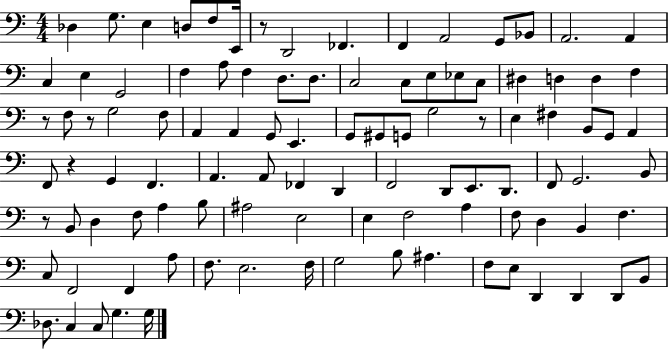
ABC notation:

X:1
T:
M:4/4
L:1/8
K:C clef=bass
_D,2 G,3/2 E,2 =D, F, E,,/2 | z D,,4 _F,,3 | F,,2 A,,4 G,, _B,, | A,,6 A,,2 |
C,2 E,2 G,,4 | F,2 A, F,2 D,3/2 D,3/2 | C,4 C, E, _E, C, | ^D,2 =D,2 =D,2 F,2 |
z F, z G,4 F, | A,,2 A,,2 G,, E,,3 | G,, ^G,, =G,, =G,4 z | E,2 ^F,2 B,, G,, A,,2 |
F,, z2 G,,2 F,,3 | A,,3 A,, _F,,2 D,,2 | F,,4 D,, E,,3/2 D,,3/2 | F,, G,,6 B,, |
z B,, D,2 F, A,2 B, | ^A,4 E,4 | E,2 F,4 A,2 | F, D,2 B,,2 F,3 |
C, F,,4 F,,2 A, | F,3/2 E,6 F,/2 | G,4 B, ^A,3 | F, E, D,,2 D,,2 D,, B,, |
_D,3/2 C,2 C, G,3 G,/2 |]